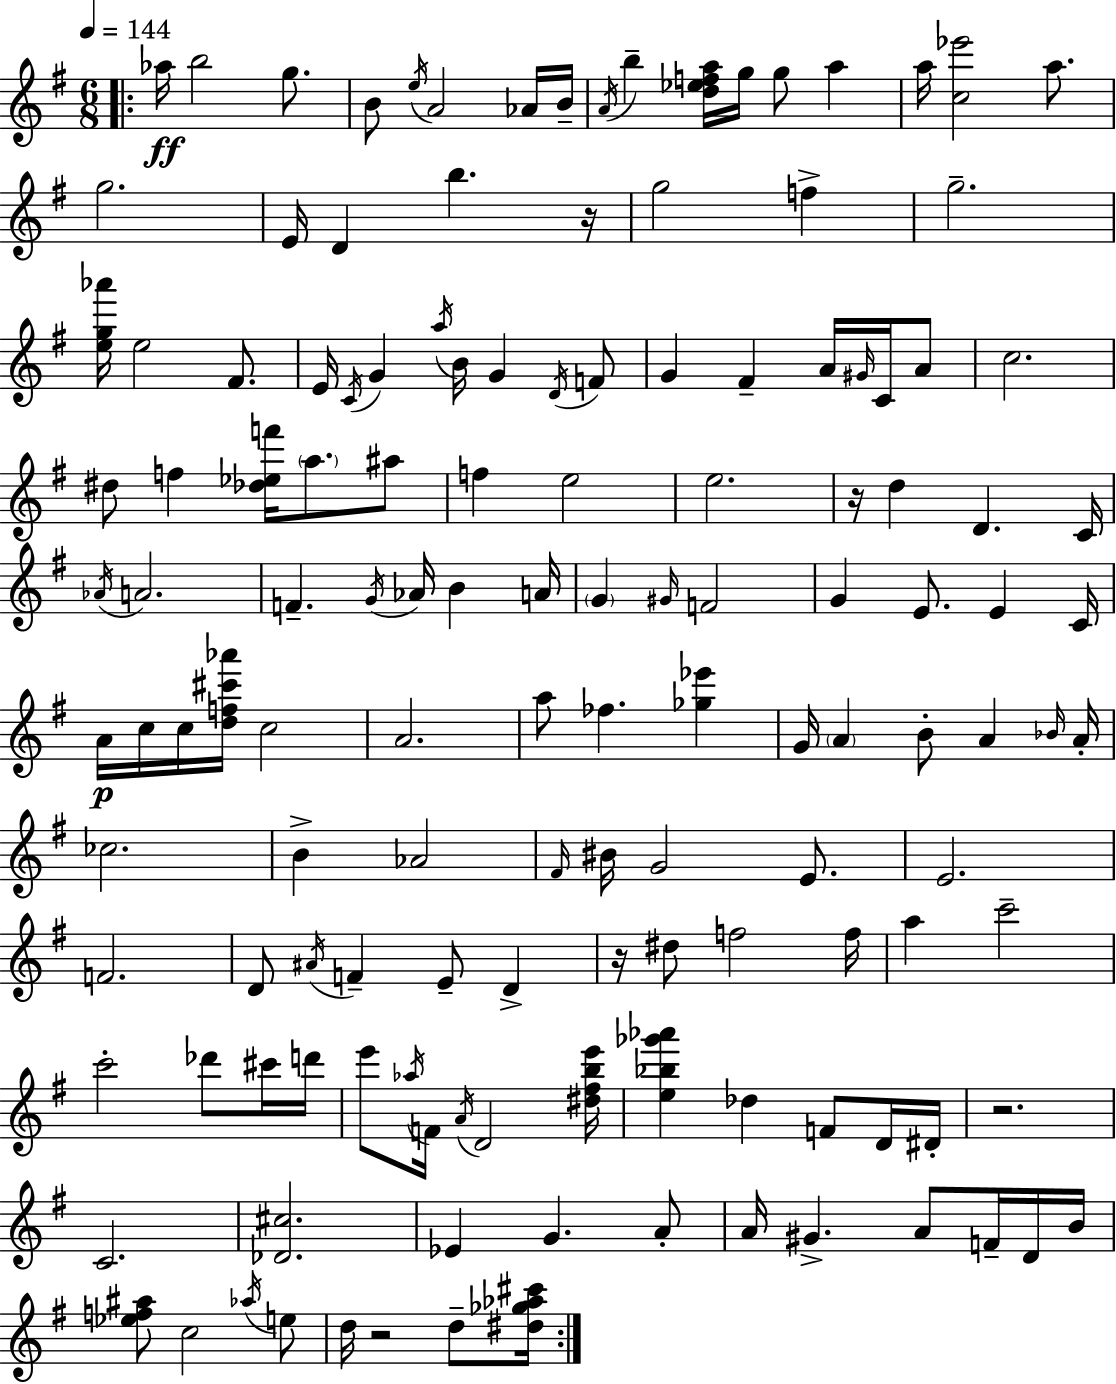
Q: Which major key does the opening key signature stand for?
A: G major